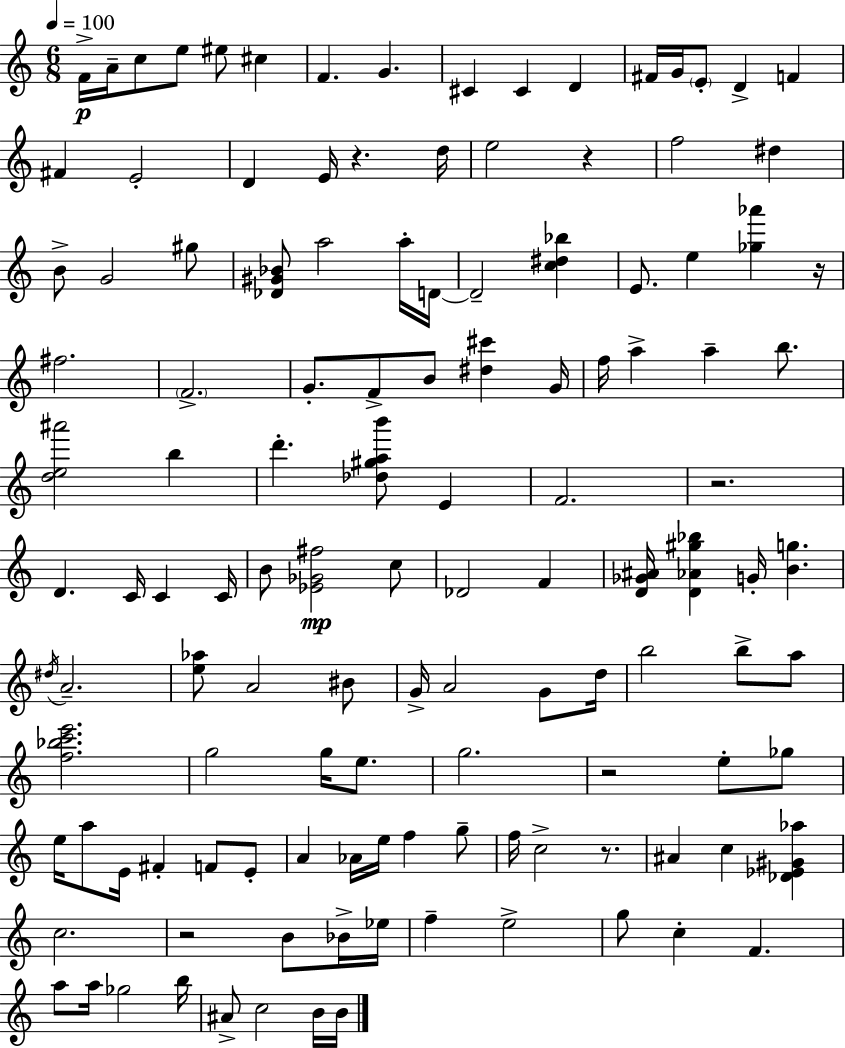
F4/s A4/s C5/e E5/e E#5/e C#5/q F4/q. G4/q. C#4/q C#4/q D4/q F#4/s G4/s E4/e D4/q F4/q F#4/q E4/h D4/q E4/s R/q. D5/s E5/h R/q F5/h D#5/q B4/e G4/h G#5/e [Db4,G#4,Bb4]/e A5/h A5/s D4/s D4/h [C5,D#5,Bb5]/q E4/e. E5/q [Gb5,Ab6]/q R/s F#5/h. F4/h. G4/e. F4/e B4/e [D#5,C#6]/q G4/s F5/s A5/q A5/q B5/e. [D5,E5,A#6]/h B5/q D6/q. [Db5,G#5,A5,B6]/e E4/q F4/h. R/h. D4/q. C4/s C4/q C4/s B4/e [Eb4,Gb4,F#5]/h C5/e Db4/h F4/q [D4,Gb4,A#4]/s [D4,Ab4,G#5,Bb5]/q G4/s [B4,G5]/q. {D#5/s} A4/h. [E5,Ab5]/e A4/h B#4/e G4/s A4/h G4/e D5/s B5/h B5/e A5/e [F5,Bb5,C6,E6]/h. G5/h G5/s E5/e. G5/h. R/h E5/e Gb5/e E5/s A5/e E4/s F#4/q F4/e E4/e A4/q Ab4/s E5/s F5/q G5/e F5/s C5/h R/e. A#4/q C5/q [Db4,Eb4,G#4,Ab5]/q C5/h. R/h B4/e Bb4/s Eb5/s F5/q E5/h G5/e C5/q F4/q. A5/e A5/s Gb5/h B5/s A#4/e C5/h B4/s B4/s